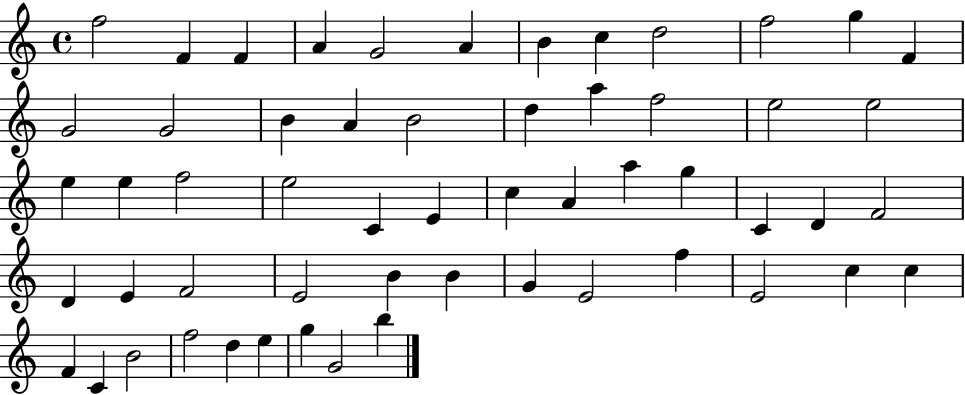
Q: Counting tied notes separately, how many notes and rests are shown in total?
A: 56